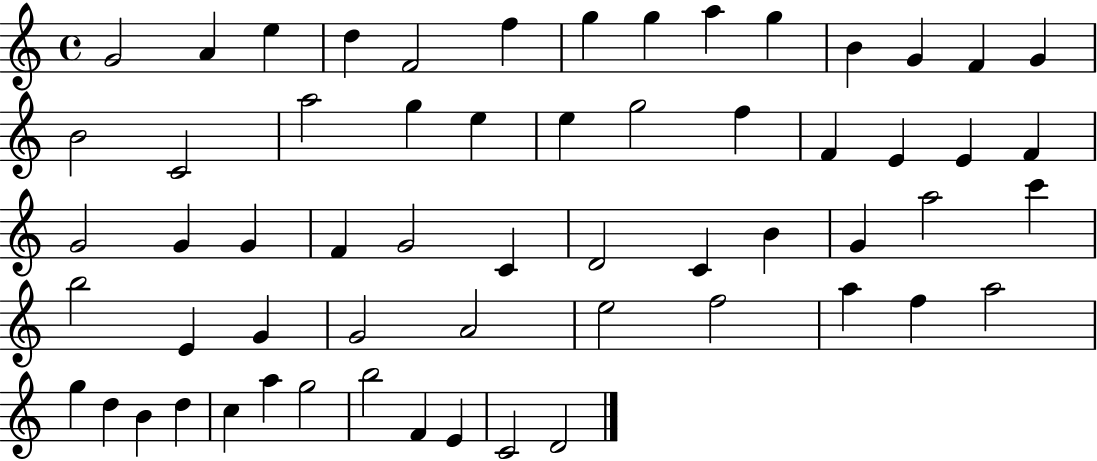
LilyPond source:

{
  \clef treble
  \time 4/4
  \defaultTimeSignature
  \key c \major
  g'2 a'4 e''4 | d''4 f'2 f''4 | g''4 g''4 a''4 g''4 | b'4 g'4 f'4 g'4 | \break b'2 c'2 | a''2 g''4 e''4 | e''4 g''2 f''4 | f'4 e'4 e'4 f'4 | \break g'2 g'4 g'4 | f'4 g'2 c'4 | d'2 c'4 b'4 | g'4 a''2 c'''4 | \break b''2 e'4 g'4 | g'2 a'2 | e''2 f''2 | a''4 f''4 a''2 | \break g''4 d''4 b'4 d''4 | c''4 a''4 g''2 | b''2 f'4 e'4 | c'2 d'2 | \break \bar "|."
}